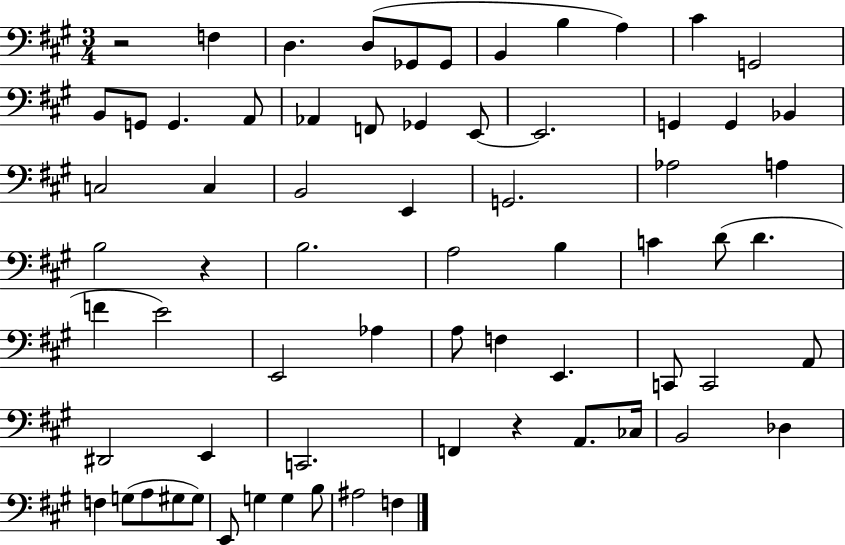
X:1
T:
M:3/4
L:1/8
K:A clef=bass
z4 =F,2 | D,3 (D, _G,, _G,, | B,,2 B,2 A,2) | C2 =G,,4 |
B,, =G,, =G,,3 A,, | _A,,2 =F,, _G,,2 E,,- | E,,6 | =G,,2 =G,,2 _B,,2 |
=C,4 =C,2 | B,,4 E,,2 | =G,,6 | _A,4 =A,2 |
B,4 z2 | B,6 | A,4 B,2 | =C2 (D D3 |
=F2 E4) | E,,4 _A,2 | A, =F,2 E,,3 | =C,, =C,,4 A,, |
^D,,4 E,,2 | =C,,6 | =F,,2 z2 A,,3/2 _C,/2 | B,,4 _D,2 |
=F,2 (=G, A, ^G, ^G,) | E,, =G,2 =G,2 B, | ^A,4 =F,2 |]